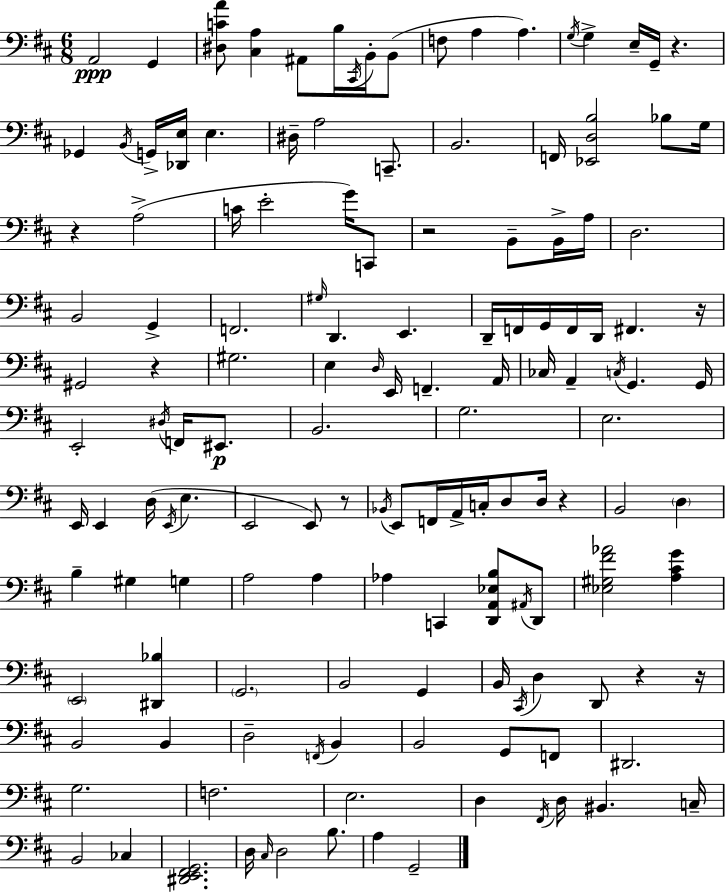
X:1
T:
M:6/8
L:1/8
K:D clef=bass
!ppp!A,,4 G,,2 | [^D,=CA] [^C,A,]2 ^A,, B,/2 {/^C,,/2} .B,,/2 (B,, | =F, A,2 A,3) | {/G,/2} !accent!G,2 !tenuto!E,/2 !tenuto!G,,/2 z3 |
_G,,2 {/B,,/2} !accent!=G,,/2 [_D,,E,]/2 E,3 | !tenuto!^D,/2 A,4 !tenuto!=C,,3/2 | B,,6 | =F,,/2 [_E,,D,B,]4 _B, G,/2 |
z2 (!accent!A,4 | =C/2 .E4 G/2) =C,, | z4 !tenuto!B,, !accent!B,,/2 A,/2 | D,6 |
B,,4 !accent!G,,2 | =F,,6 | {^G,/2} D,,3 E,,3 | !tenuto!D,,/2 =F,,/2 G,,/2 =F,,/2 D,,/2 ^F,,3 z/2 |
^G,,4 z2 | ^G,6 | E,2 {D,/2} E,,/2 !tenuto!=F,,3 A,,/2 | _C,/2 !tenuto!A,,2 {/=C,/2} G,,3 G,,/2 |
.E,,4 {/^D,/2} =F,,/2 !p!^E,,3/2 | B,,6 | G,6 | E,6 |
E,,/2 E,,2 (D,/2 {/E,,/2} E,3 | E,,4 E,,) z | {/_B,,/2} E,, =F,,/2 !accent!A,,/2 .=C,/2 D, D,/2 z2 | B,,4 D,2 |
!tenuto!B,2 ^G,2 =G,2 | A,4 A,2 | _A,2 =C,,2 [D,,=A,,_E,B,] {/^A,,/2} D,, | [_E,^G,F_A]4 [=A,C=G]2 |
E,,4 [^D,,_B,]2 | G,,6 | B,,4 G,,2 | B,,/2 {/C,,/2} D,2 D,, z2 z/2 |
B,,4 B,,2 | !tenuto!D,4 {/=F,,/2} B,,2 | B,,4 G,, =F,, | ^D,,6 |
G,6 | =F,6 | E,6 | D,2 {/F,,/2} D,/2 ^B,,3 !tenuto!=C,/2 |
B,,4 _C,2 | [^D,,E,,F,,G,,]6 | D,/2 {C,/2} D,4 B,3/2 | A,2 !tenuto!G,,4 |]